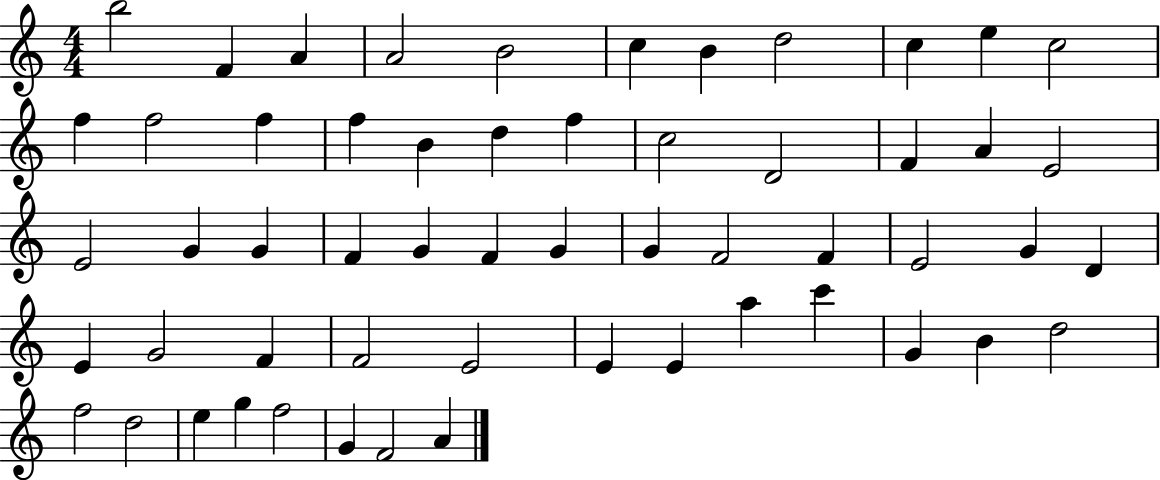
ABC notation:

X:1
T:
M:4/4
L:1/8
K:C
b4 F2 A2 | A4 B4 | c2 B2 d4 | c2 e2 c4 |
f2 f4 f2 | f2 B2 d2 f2 | c4 D4 | F2 A2 E4 |
E4 G2 G2 | F2 G2 F2 G2 | G2 F4 F2 | E4 G2 D2 |
E2 G4 F2 | F4 E4 | E2 E2 a2 c'2 | G2 B2 d4 |
f4 d4 | e2 g2 f4 | G2 F4 A2 |]